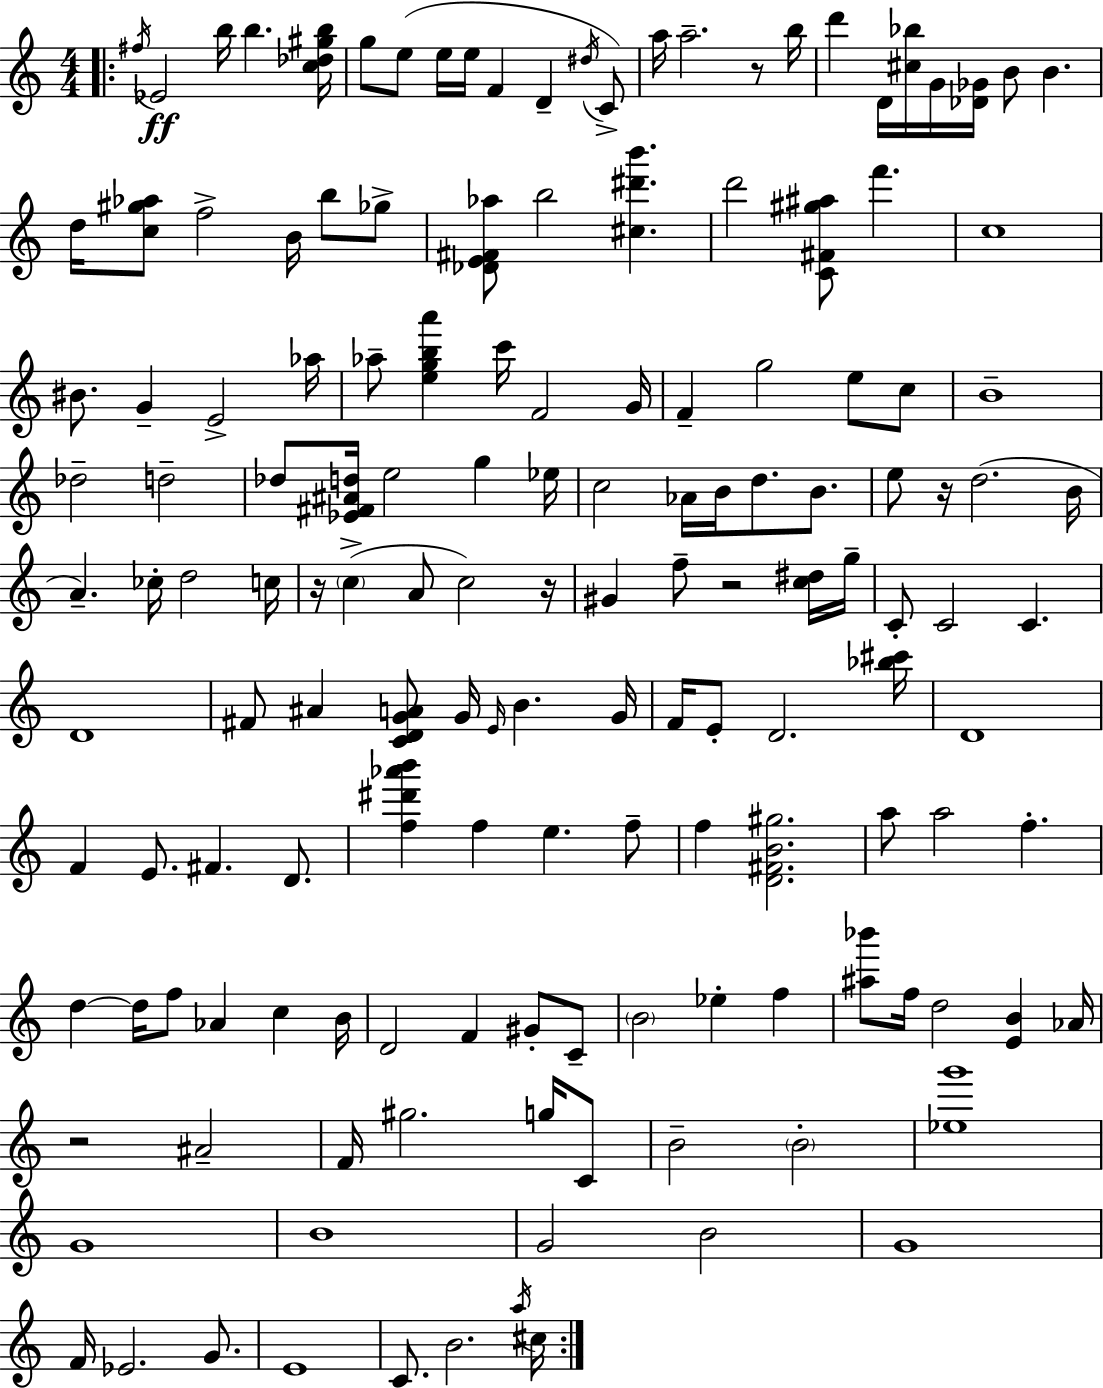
X:1
T:
M:4/4
L:1/8
K:C
|: {/^f/2} !ff!_E4 b/2 b3 [c_d^gb]/2 | g (e e/2 e/2 F2 !tenuto!D2 {/^d/2} !accent!C) | a/2 !tenuto!a6 z b/2 | d'2 D/2 [^c_b]/2 G/2 [_D_G]/2 =B =B3 |
d/2 [c^g_a] !accent!f4 B/2 b !accent!_g | [_DE^F_a] b4 [^c^d'b']3 | d'4 [C^F^g^a] =f'3 | c8 |
^B3/2 !tenuto!G2 !accent!E4 _a/2 | !tenuto!_a [egb=a']2 c'/2 F4 G/2 | !tenuto!F2 g4 e c | !tenuto!B8 |
!tenuto!_d4 !tenuto!=d4 | _d [_E^F^A=d]/2 =e4 g2 _e/2 | c4 _A/2 B/2 d3/2 B3/2 | e z/2 (d6 B/2 |
!tenuto!A3) ._c/2 d4 =c/2 | z/2 (!accent!c2 A c4) z/2 | ^G2 !tenuto!f z4 [c^d]/2 !tenuto!=g/2 | .C C4 C3 |
D8 | ^F ^A2 [CDG=A] G/2 {E/2} B3 G/2 | F/2 .E D6 [_b^c']/2 | D8 |
F2 E3/2 ^F3 D3/2 | [f^d'_a'b']2 f2 e3 !tenuto!f | f2 [D^FB^g]6 | a a4 .f3 |
d2- d/2 f _A2 c2 B/2 | D4 F2 .^G !tenuto!C | B4 ._e2 f2 | [^a_b'] f/2 d4 [E=B]2 _A/2 |
z4 !tenuto!^A4 | F/2 ^g6 =g/2 C | !tenuto!B4 .B4 | [_eg']8 |
G8 | B8 | G4 B4 | G8 |
F/2 _E6 G3/2 | E8 | C3/2 B6 {/a/2} ^c/2 :|